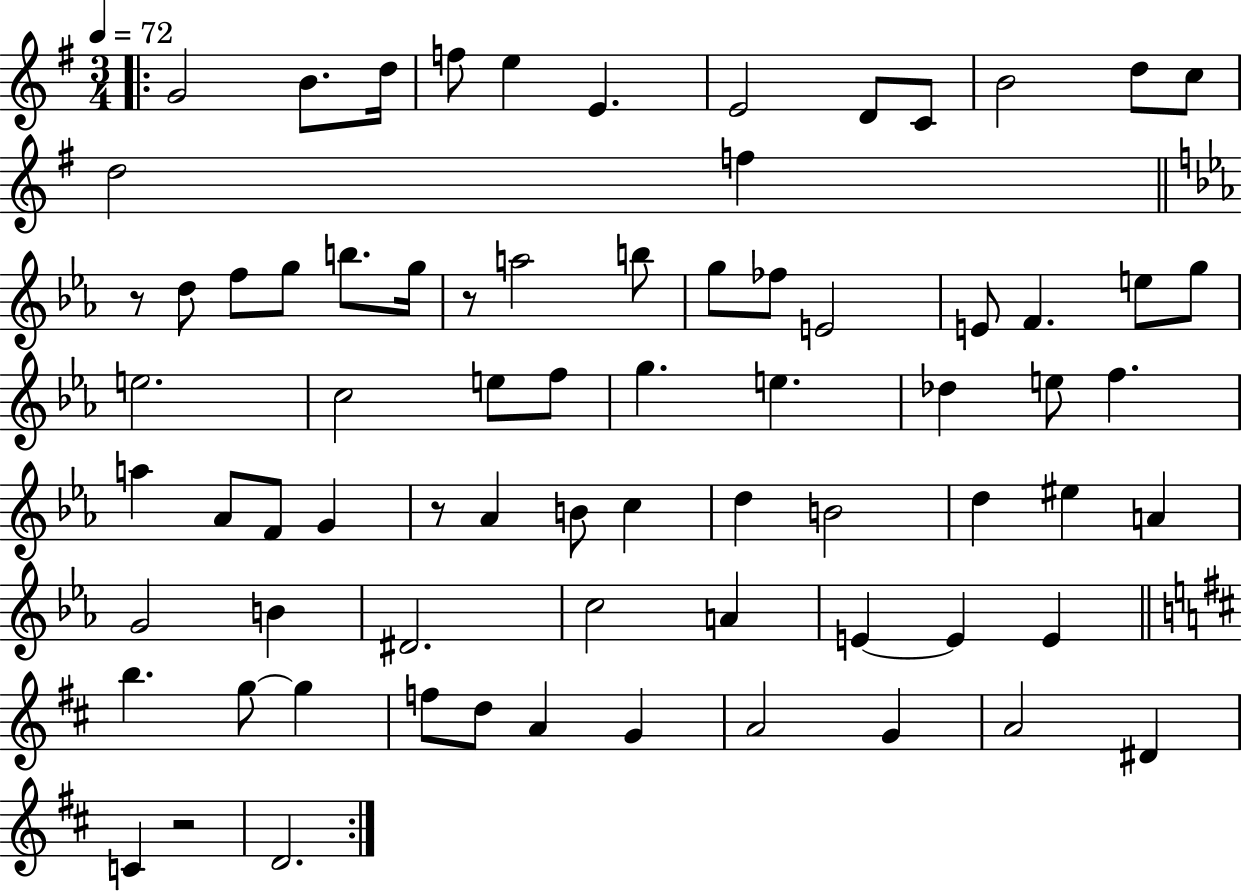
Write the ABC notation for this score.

X:1
T:
M:3/4
L:1/8
Q:1/4=72
K:G
|: G4 B3/2 d/2 | =f e2 E3 | E4 D C | B4 d c |
d4 =f2 ||
K:Cm
z d f g =b3/2 g/2 | z =a4 =b | g _f =E4 | =E F3 =e g |
=e6 | c4 =e f | g3 =e3 | _d2 =e f3 |
=a2 _A F G2 | z A2 =B c2 | d2 =B4 | d2 ^e2 =A2 |
G4 =B2 | ^D6 | c4 =A2 | =E2- =E2 =E2 ||
K:Bm
b3 g- g2 | =f d A2 G2 | A4 G2 | A4 ^D2 |
=C2 z4 | D6 :|